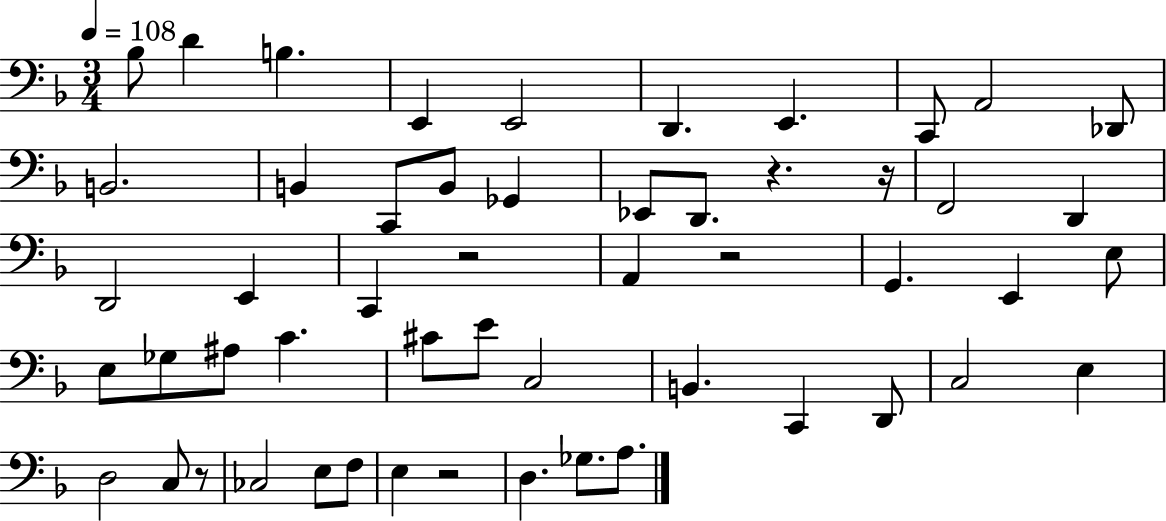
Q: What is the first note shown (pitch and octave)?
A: Bb3